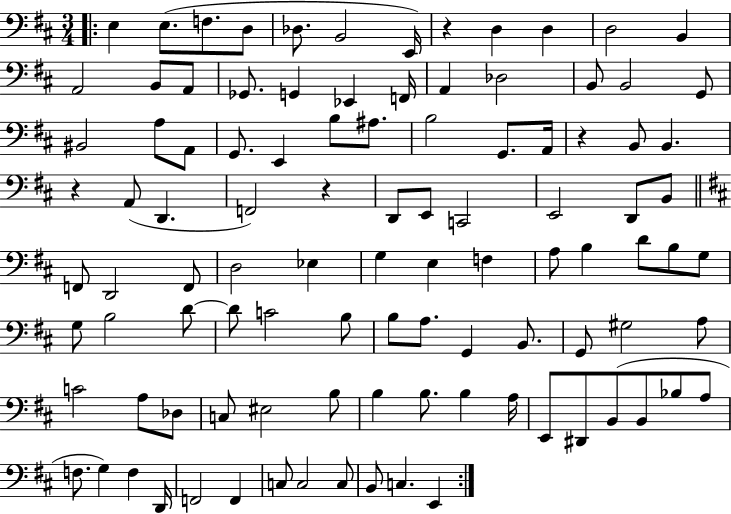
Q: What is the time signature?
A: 3/4